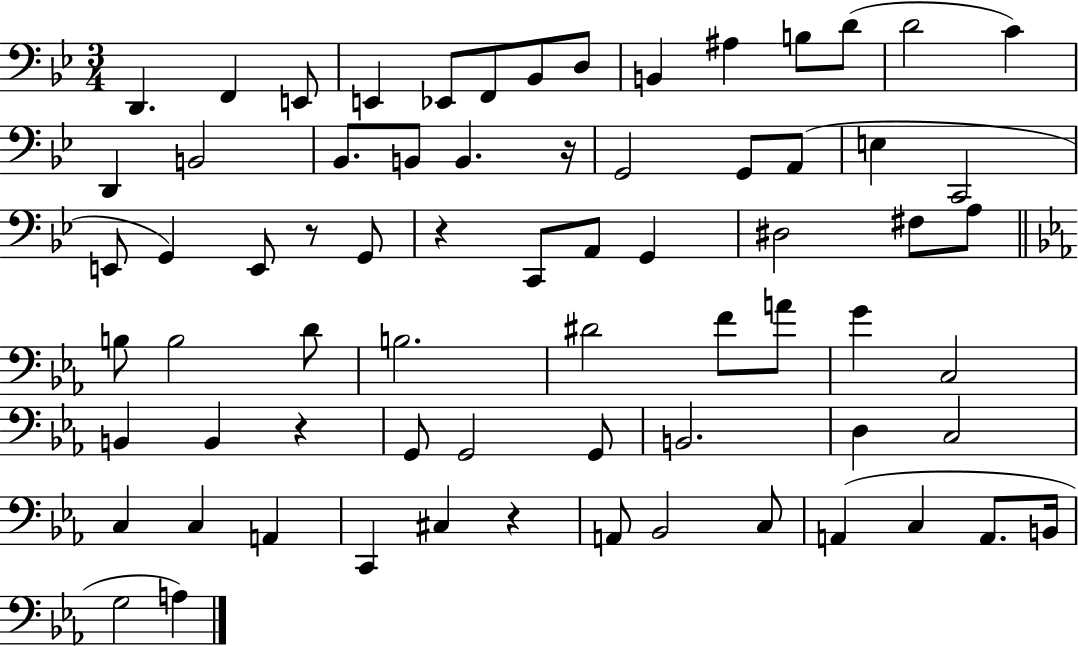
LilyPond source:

{
  \clef bass
  \numericTimeSignature
  \time 3/4
  \key bes \major
  d,4. f,4 e,8 | e,4 ees,8 f,8 bes,8 d8 | b,4 ais4 b8 d'8( | d'2 c'4) | \break d,4 b,2 | bes,8. b,8 b,4. r16 | g,2 g,8 a,8( | e4 c,2 | \break e,8 g,4) e,8 r8 g,8 | r4 c,8 a,8 g,4 | dis2 fis8 a8 | \bar "||" \break \key c \minor b8 b2 d'8 | b2. | dis'2 f'8 a'8 | g'4 c2 | \break b,4 b,4 r4 | g,8 g,2 g,8 | b,2. | d4 c2 | \break c4 c4 a,4 | c,4 cis4 r4 | a,8 bes,2 c8 | a,4( c4 a,8. b,16 | \break g2 a4) | \bar "|."
}